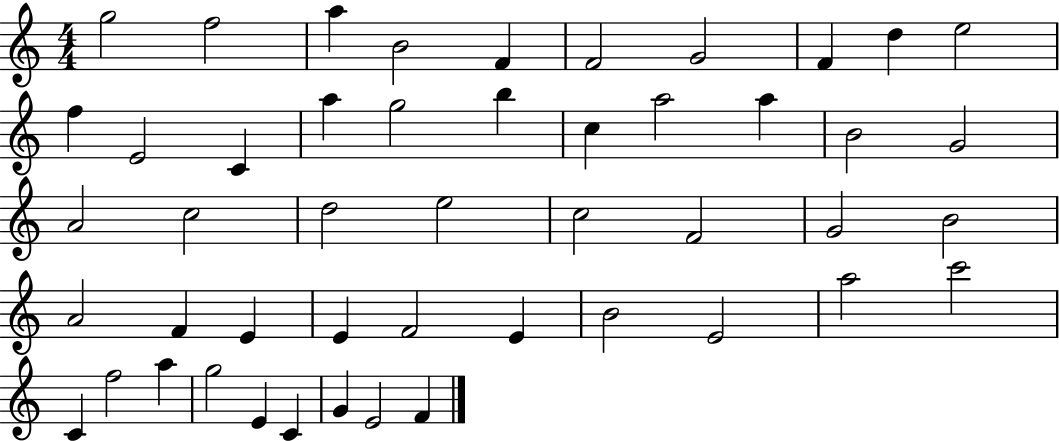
G5/h F5/h A5/q B4/h F4/q F4/h G4/h F4/q D5/q E5/h F5/q E4/h C4/q A5/q G5/h B5/q C5/q A5/h A5/q B4/h G4/h A4/h C5/h D5/h E5/h C5/h F4/h G4/h B4/h A4/h F4/q E4/q E4/q F4/h E4/q B4/h E4/h A5/h C6/h C4/q F5/h A5/q G5/h E4/q C4/q G4/q E4/h F4/q